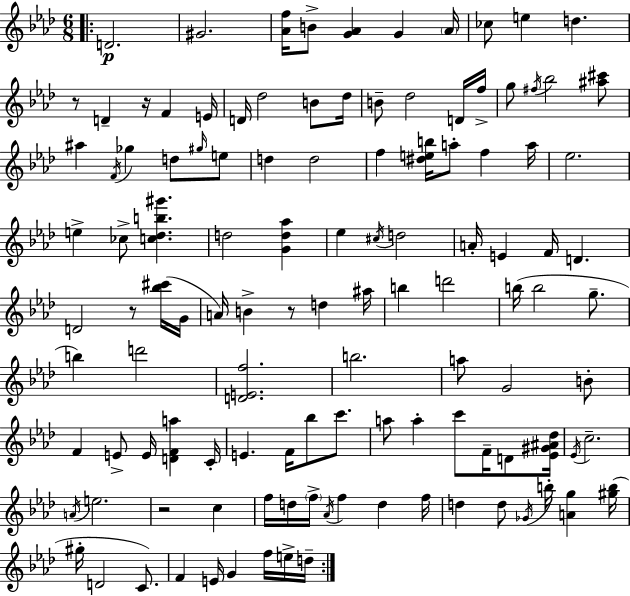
X:1
T:
M:6/8
L:1/8
K:Fm
|: !p!=D6 | ^G6 | [Af]/2 !accent!=B [GA]2 G2 A/2 | _c =e2 =d3 |
z !tenuto!=D2 z/2 F2 =E/2 | =D/2 _d4 =B _d/2 | !tenuto!=B d4 =D/2 !accent!f/2 | g {/^f/2} b4 [^a^c'] |
^a2 {/F/2} _g2 =d {^g/2} =e | =d2 =d4 | f2 [^d=e=b]/2 .=a f2 =a/2 | e6 |
!accent!=e2 !accent!_c [=cd=b^g']3 | =d4 [G=da]2 | e2 {/^c/2} =d4 | .=A/2 =E2 F/2 =D3 |
=D4 z ([b^c']/2 G/2 | =A/2) !accent!=B2 z =d2 ^a/2 | =b2 =d'4 | (=b/2 =b4 !tenuto!g3/2 |
=b2) =d'4 | [=D=Ef]6 | =b6 | =a G4 .=B |
F2 !accent!=E =E/2 [=DF=a]2 .C/2 | =E3 F/2 b c'3/2 | =a .=a2 c' !tenuto!F/2 =D [E^G^A_d]/2 | {/E/2} !tenuto!c6 |
{/=A/2} =e6 | z4 c2 | f/2 =d/2 !accent!f/2 {/A/2} f2 =d2 f/2 | =d2 =d {/_G/2} .=b/2 [=A=g]2 ([^g=b]/2 |
.^g/2 =D4 C3/2) | F2 =E/2 G2 f/2 !accent!=e/2 !tenuto!=d/2 :|